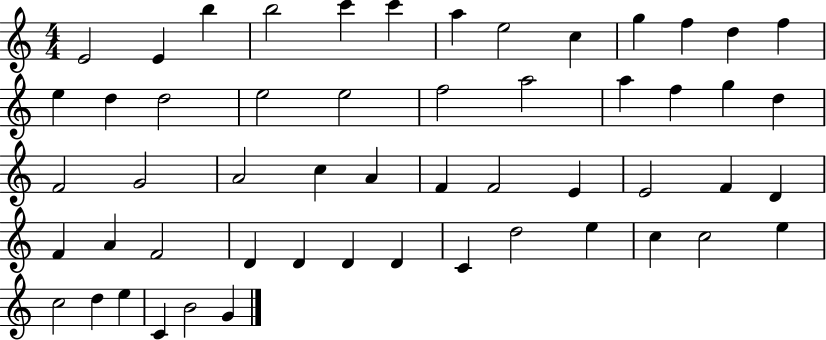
E4/h E4/q B5/q B5/h C6/q C6/q A5/q E5/h C5/q G5/q F5/q D5/q F5/q E5/q D5/q D5/h E5/h E5/h F5/h A5/h A5/q F5/q G5/q D5/q F4/h G4/h A4/h C5/q A4/q F4/q F4/h E4/q E4/h F4/q D4/q F4/q A4/q F4/h D4/q D4/q D4/q D4/q C4/q D5/h E5/q C5/q C5/h E5/q C5/h D5/q E5/q C4/q B4/h G4/q